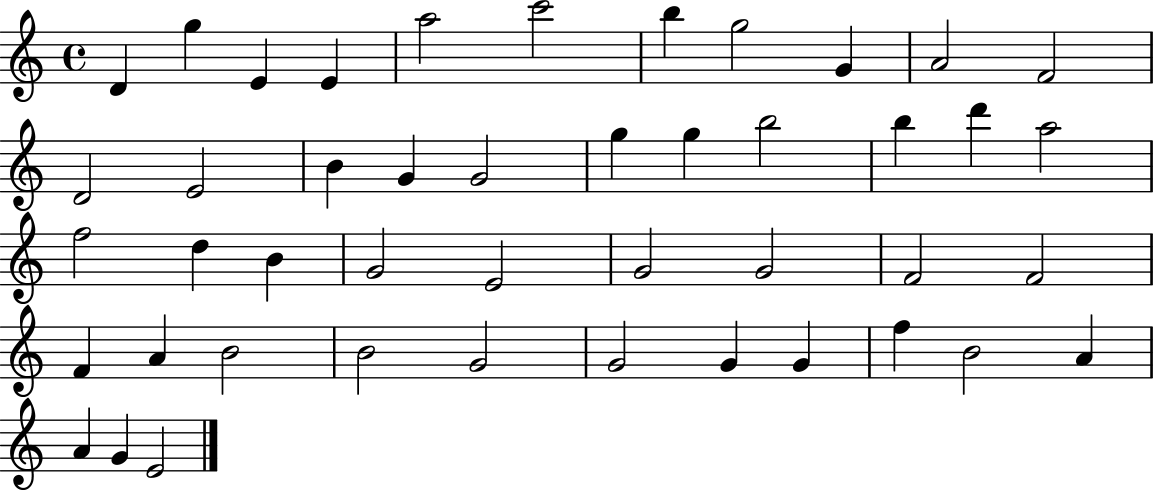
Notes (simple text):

D4/q G5/q E4/q E4/q A5/h C6/h B5/q G5/h G4/q A4/h F4/h D4/h E4/h B4/q G4/q G4/h G5/q G5/q B5/h B5/q D6/q A5/h F5/h D5/q B4/q G4/h E4/h G4/h G4/h F4/h F4/h F4/q A4/q B4/h B4/h G4/h G4/h G4/q G4/q F5/q B4/h A4/q A4/q G4/q E4/h